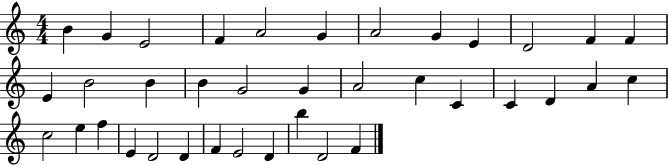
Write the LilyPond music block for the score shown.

{
  \clef treble
  \numericTimeSignature
  \time 4/4
  \key c \major
  b'4 g'4 e'2 | f'4 a'2 g'4 | a'2 g'4 e'4 | d'2 f'4 f'4 | \break e'4 b'2 b'4 | b'4 g'2 g'4 | a'2 c''4 c'4 | c'4 d'4 a'4 c''4 | \break c''2 e''4 f''4 | e'4 d'2 d'4 | f'4 e'2 d'4 | b''4 d'2 f'4 | \break \bar "|."
}